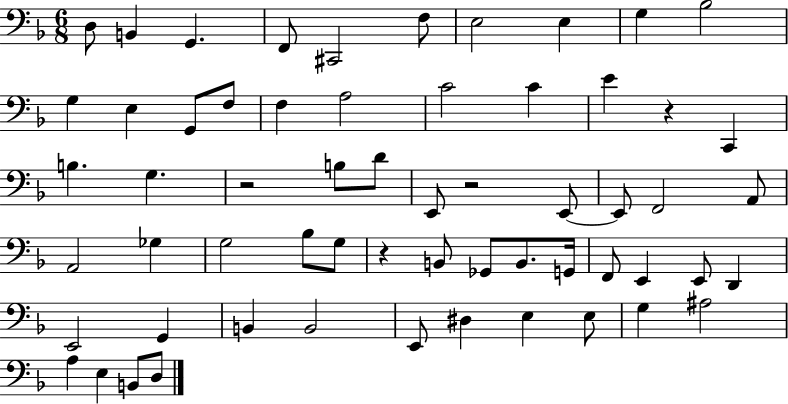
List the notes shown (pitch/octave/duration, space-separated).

D3/e B2/q G2/q. F2/e C#2/h F3/e E3/h E3/q G3/q Bb3/h G3/q E3/q G2/e F3/e F3/q A3/h C4/h C4/q E4/q R/q C2/q B3/q. G3/q. R/h B3/e D4/e E2/e R/h E2/e E2/e F2/h A2/e A2/h Gb3/q G3/h Bb3/e G3/e R/q B2/e Gb2/e B2/e. G2/s F2/e E2/q E2/e D2/q E2/h G2/q B2/q B2/h E2/e D#3/q E3/q E3/e G3/q A#3/h A3/q E3/q B2/e D3/e